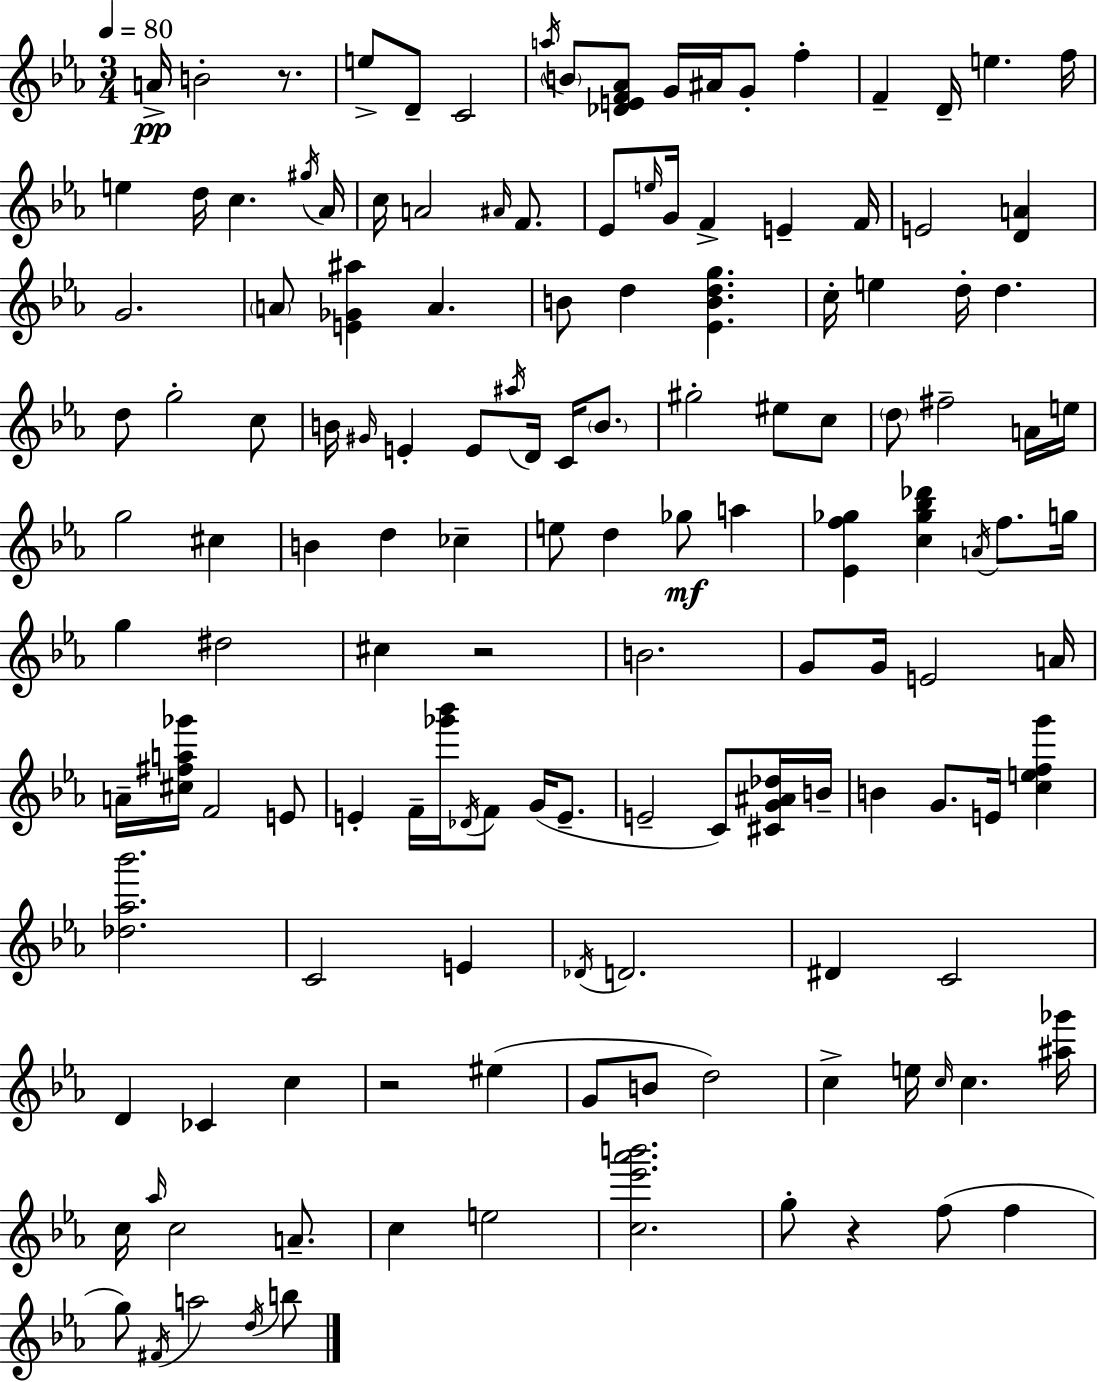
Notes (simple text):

A4/s B4/h R/e. E5/e D4/e C4/h {A5/s} B4/e [Db4,E4,F4,Ab4]/e G4/s A#4/s G4/e F5/q F4/q D4/s E5/q. F5/s E5/q D5/s C5/q. {G#5/s} Ab4/s C5/s A4/h {A#4/s} F4/e. Eb4/e {E5/s} G4/s F4/q E4/q F4/s E4/h [D4,A4]/q G4/h. A4/e [E4,Gb4,A#5]/q A4/q. B4/e D5/q [Eb4,B4,D5,G5]/q. C5/s E5/q D5/s D5/q. D5/e G5/h C5/e B4/s {G#4/s} E4/q E4/e {A#5/s} D4/s C4/s B4/e. G#5/h E#5/e C5/e D5/e F#5/h A4/s E5/s G5/h C#5/q B4/q D5/q Cb5/q E5/e D5/q Gb5/e A5/q [Eb4,F5,Gb5]/q [C5,Gb5,Bb5,Db6]/q {A4/s} F5/e. G5/s G5/q D#5/h C#5/q R/h B4/h. G4/e G4/s E4/h A4/s A4/s [C#5,F#5,A5,Gb6]/s F4/h E4/e E4/q F4/s [Gb6,Bb6]/s {Db4/s} F4/e G4/s E4/e. E4/h C4/e [C#4,G4,A#4,Db5]/s B4/s B4/q G4/e. E4/s [C5,E5,F5,G6]/q [Db5,Ab5,Bb6]/h. C4/h E4/q {Db4/s} D4/h. D#4/q C4/h D4/q Cb4/q C5/q R/h E#5/q G4/e B4/e D5/h C5/q E5/s {C5/s} C5/q. [A#5,Gb6]/s C5/s {Ab5/s} C5/h A4/e. C5/q E5/h [C5,Eb6,Ab6,B6]/h. G5/e R/q F5/e F5/q G5/e {F#4/s} A5/h {D5/s} B5/e